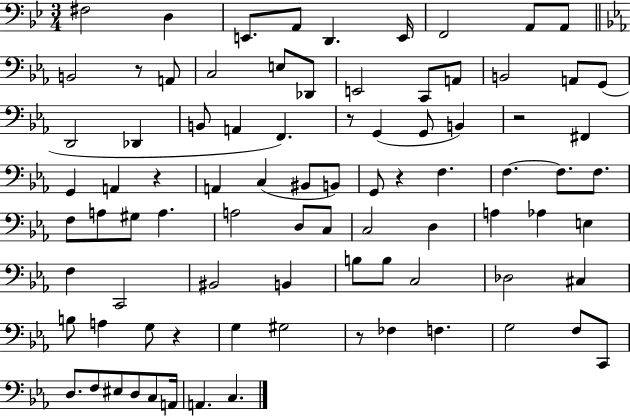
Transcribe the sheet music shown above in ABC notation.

X:1
T:
M:3/4
L:1/8
K:Bb clef=bass
^F,4 D,2 | =E,,3/2 A,, D,,3 =E,,/2 | F,,4 A,, A,, ||
K:Eb clef=bass
=B,,4 z =A,, | C,4 =E, _D,, | =E,,4 C,, =A,, | =B,,4 =A,, (G,, |
D,,4 _D,,2 | =B,, =A,,2 F,,3) | z (G,,2 G,, =B,,2) | z4 ^F,,2 |
G,,2 =A,,2 z2 | =A,,2 (C,2 ^B,, =B,,) | G,, z2 F,3 | F,3- F,3/2 F,3/2 |
F, =A, ^G, =A,3 | =A,4 D, C, | C,4 D,2 | =A,2 _A,2 =E,2 |
F,2 C,,4 | ^B,,4 =B,,2 | =B, =B, C,4 | _D,4 ^C,2 |
=B, =A,2 G, z2 | G,2 ^G,4 | z _F,2 =F,3 | G,4 F, C,, |
D,3/2 F, ^E, D, C, =A,,/2 | =A,,3 C,3 |]